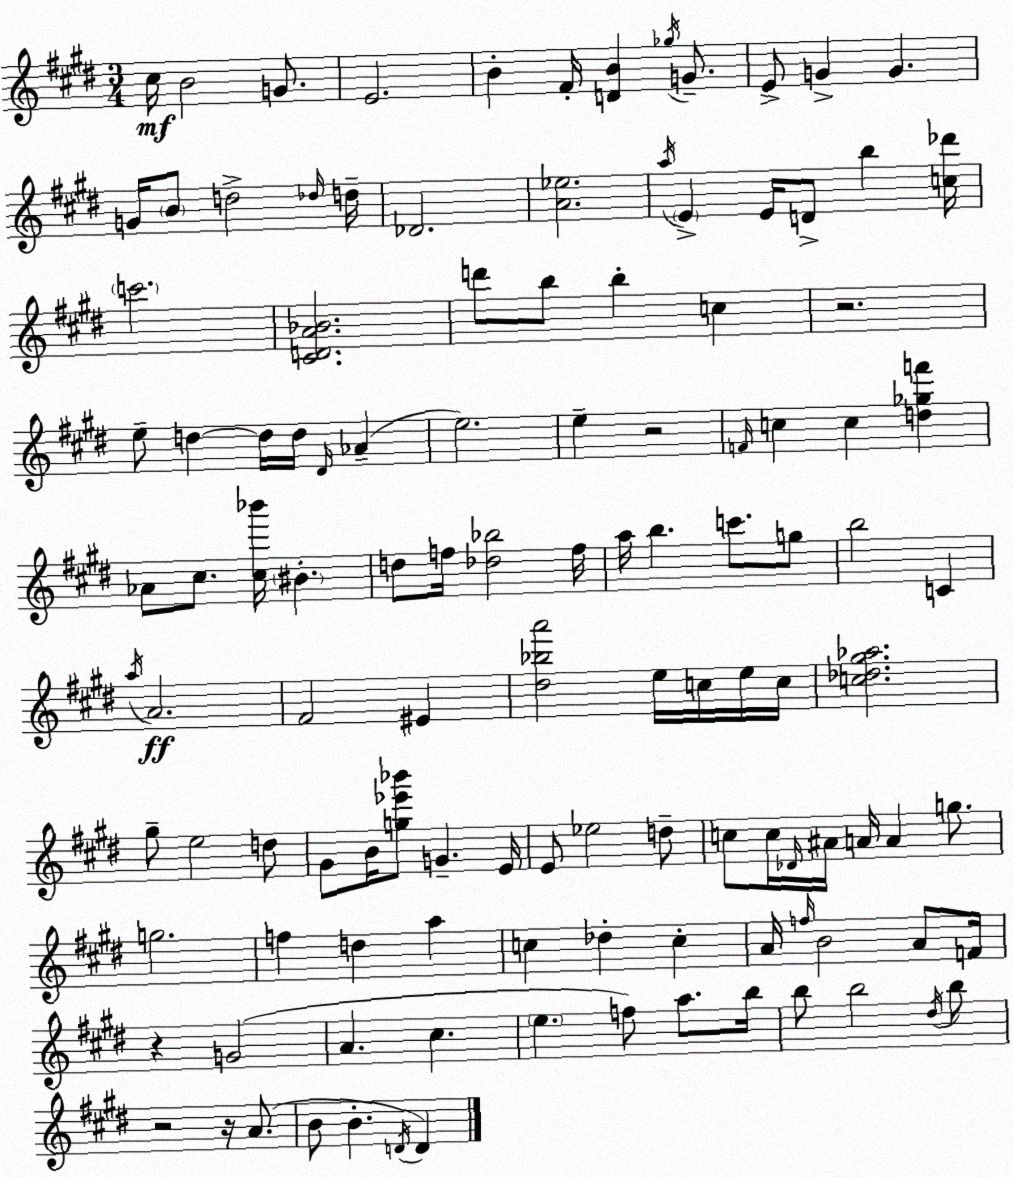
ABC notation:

X:1
T:
M:3/4
L:1/8
K:E
!mf!c/2 B4 =G3/2 | E6 | .B2 .F/2 [=DB]2 {/_g/2} !tenuto!=G3/2 | !accent!E !accent!=G2 =G3 |
=G/2 B !accent!=d4 {_d/2} !tenuto!=d/2 | _D6 | [A_e]6 | {/a/2} !accent!E2 E/2 !accent!=D b2 [=c_d']/2 |
=c'6 | [C=DA_B]6 | =d' b .b2 =c2 | z6 |
!tenuto!e =d2- =d/2 =d/2 {^D/2} (!tenuto!_A2 | e6) | !tenuto!e2 z4 | {=F/2} =c2 =c2 [=d_g=f']2 |
_A c3/2 [c_b']/2 .^B3 | =d =f/2 [_d_b]4 =f/2 | a/2 b3 =c'3/2 =g | b4 =C2 |
{/a/2} !ff!A6 | F4 ^E2 | [d_ba']4 e/2 =c/2 e/2 =c/2 | [=c_dg_a]6 |
!tenuto!g e4 =d | G B/2 [=g_e'_b'] !tenuto!=G3 =E/2 | E _e4 !tenuto!=d | =c =c/2 {_D/2} ^A/2 =A/2 =A2 =g3/2 |
=g6 | =f2 =d2 a2 | =c2 ._d2 .=c2 | A/2 {=f/2} B4 A =F/2 |
z2 (=G4 | A3 c3 | e3 =f) a3/2 b/2 | b b4 {/d/2} b |
z4 z/2 (A3/2 | B .B3 {/=D/2} =D2) |]